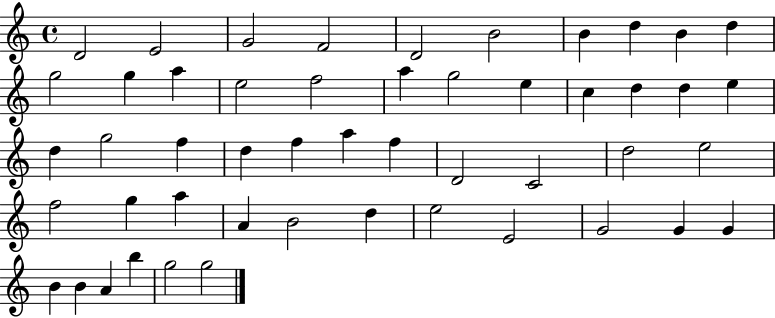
D4/h E4/h G4/h F4/h D4/h B4/h B4/q D5/q B4/q D5/q G5/h G5/q A5/q E5/h F5/h A5/q G5/h E5/q C5/q D5/q D5/q E5/q D5/q G5/h F5/q D5/q F5/q A5/q F5/q D4/h C4/h D5/h E5/h F5/h G5/q A5/q A4/q B4/h D5/q E5/h E4/h G4/h G4/q G4/q B4/q B4/q A4/q B5/q G5/h G5/h